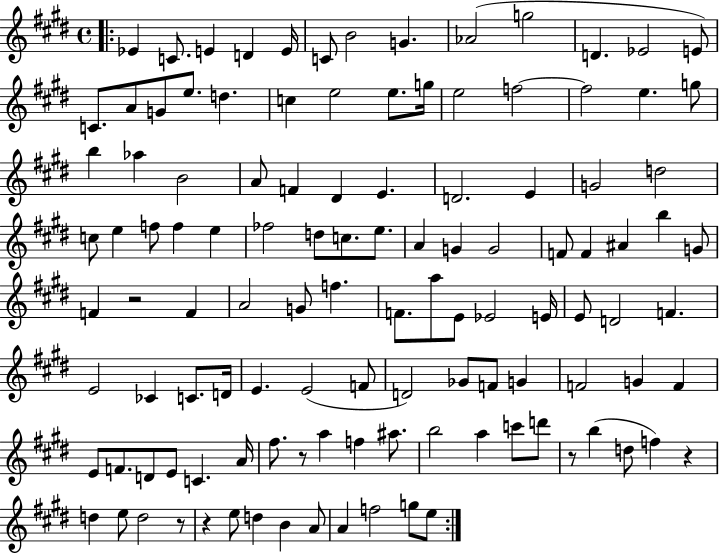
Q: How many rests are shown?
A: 6